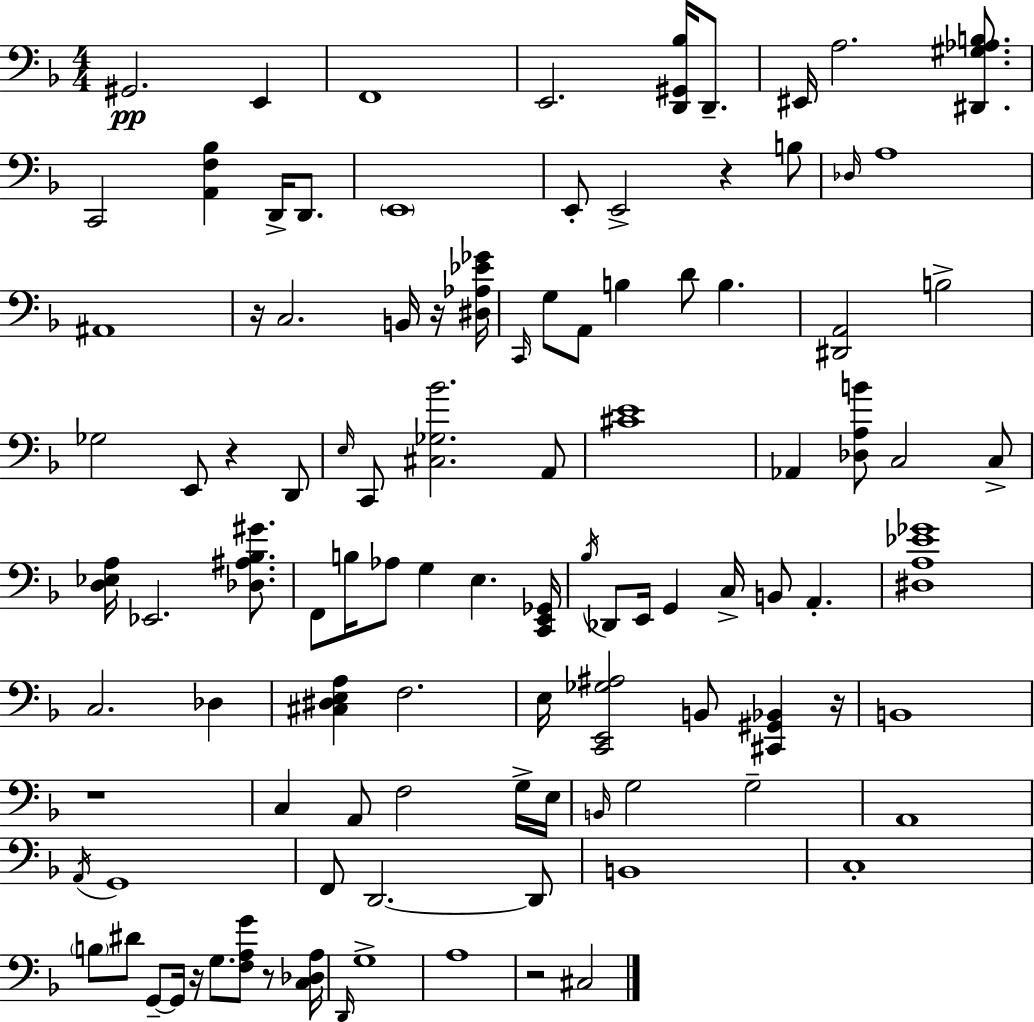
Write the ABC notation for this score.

X:1
T:
M:4/4
L:1/8
K:Dm clef=bass
!pp!^G,,6 E,,2 | F,,8 | E,,6 [D,,^G,,B,]/2 !tenuto!D,,3/2 | ^E,,/2 A,6 [^D,,^G,_A,=B,]3/2 |
C,,4 [A,,F,B,]2 !accent!D,,/2 D,,3/2 | E,,8 | .E,, !accent!E,,4 z2 =B, | {_D,/2} A,8 |
^A,,8 | z/2 C,6 =B,,/2 z/2 [^D,_A,_E_G]/2 | {C,,/2} G, A,, =B,2 D =B,3 | [^D,,A,,]4 !accent!=B,4 |
_G,4 E,, z2 D,, | {E,/2} C,, [^C,_G,B]6 A,, | [^CE]8 | _A,,2 [_D,=A,=B] C,4 !accent!C, |
[D,_E,A,]/2 _E,,6 [_D,^A,B,^G]3/2 | F,, =B,/2 _A, G,2 E,3 [C,,E,,_G,,]/2 | {/B,/2} _D,, E,,/2 G,,2 !accent!C,/2 =B,, .A,,3 | [^D,A,_E_G]8 |
C,6 _D,2 | [^C,^D,E,A,]2 F,6 | E,/2 [C,,E,,_G,^A,]4 =B,, [^C,,^G,,_B,,]2 z/2 | =B,,8 |
z8 | C,2 A,, F,4 !accent!G,/2 E,/2 | {=B,,/2} G,4 !tenuto!G,4 | A,,8 |
{/A,,/2} G,,8 | F,, D,,6- D,, | =B,,8 | .C,8 |
=B, ^D !tenuto!G,,- G,,/2 z/2 G,3/2 [F,A,G] z [C,_D,A,]/2 | {D,,/2} !accent!G,8 | A,8 | z4 ^C,4 |]